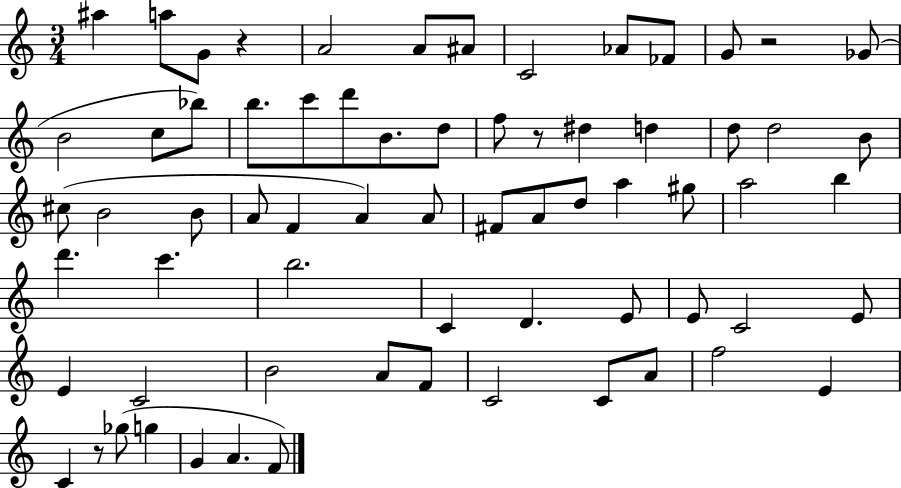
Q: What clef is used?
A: treble